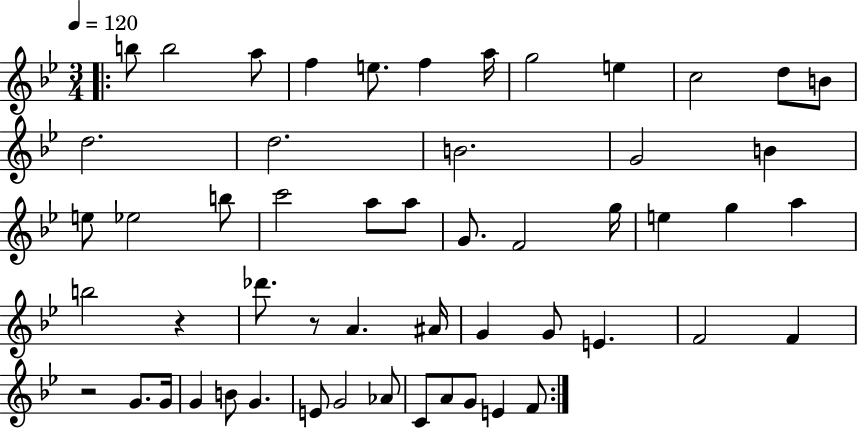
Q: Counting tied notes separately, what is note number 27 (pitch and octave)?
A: E5